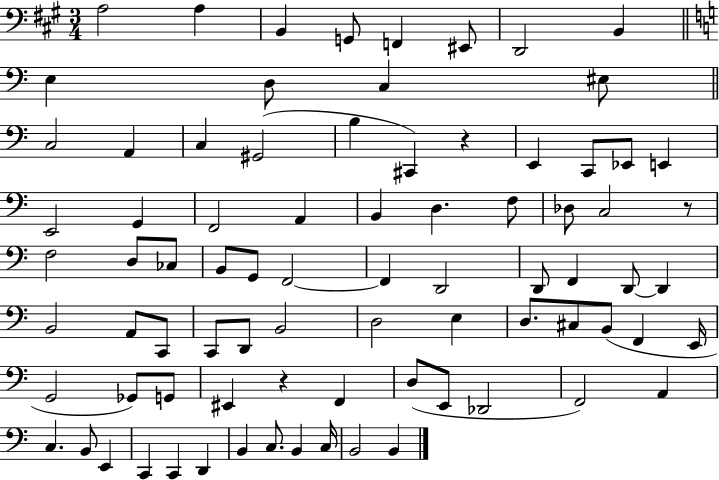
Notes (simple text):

A3/h A3/q B2/q G2/e F2/q E#2/e D2/h B2/q E3/q D3/e C3/q E#3/e C3/h A2/q C3/q G#2/h B3/q C#2/q R/q E2/q C2/e Eb2/e E2/q E2/h G2/q F2/h A2/q B2/q D3/q. F3/e Db3/e C3/h R/e F3/h D3/e Cb3/e B2/e G2/e F2/h F2/q D2/h D2/e F2/q D2/e D2/q B2/h A2/e C2/e C2/e D2/e B2/h D3/h E3/q D3/e. C#3/e B2/e F2/q E2/s G2/h Gb2/e G2/e E#2/q R/q F2/q D3/e E2/e Db2/h F2/h A2/q C3/q. B2/e E2/q C2/q C2/q D2/q B2/q C3/e. B2/q C3/s B2/h B2/q